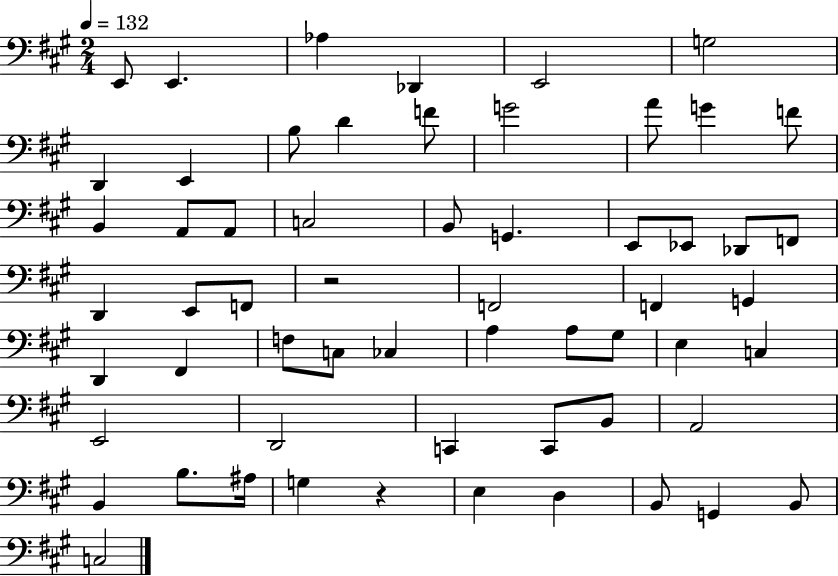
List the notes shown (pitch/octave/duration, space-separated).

E2/e E2/q. Ab3/q Db2/q E2/h G3/h D2/q E2/q B3/e D4/q F4/e G4/h A4/e G4/q F4/e B2/q A2/e A2/e C3/h B2/e G2/q. E2/e Eb2/e Db2/e F2/e D2/q E2/e F2/e R/h F2/h F2/q G2/q D2/q F#2/q F3/e C3/e Cb3/q A3/q A3/e G#3/e E3/q C3/q E2/h D2/h C2/q C2/e B2/e A2/h B2/q B3/e. A#3/s G3/q R/q E3/q D3/q B2/e G2/q B2/e C3/h